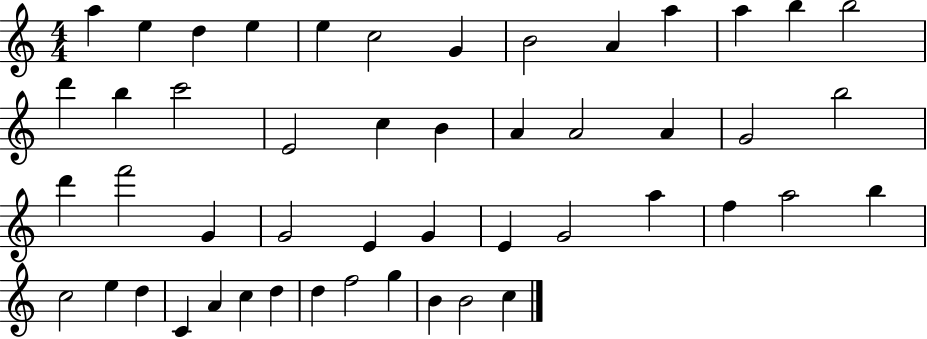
{
  \clef treble
  \numericTimeSignature
  \time 4/4
  \key c \major
  a''4 e''4 d''4 e''4 | e''4 c''2 g'4 | b'2 a'4 a''4 | a''4 b''4 b''2 | \break d'''4 b''4 c'''2 | e'2 c''4 b'4 | a'4 a'2 a'4 | g'2 b''2 | \break d'''4 f'''2 g'4 | g'2 e'4 g'4 | e'4 g'2 a''4 | f''4 a''2 b''4 | \break c''2 e''4 d''4 | c'4 a'4 c''4 d''4 | d''4 f''2 g''4 | b'4 b'2 c''4 | \break \bar "|."
}